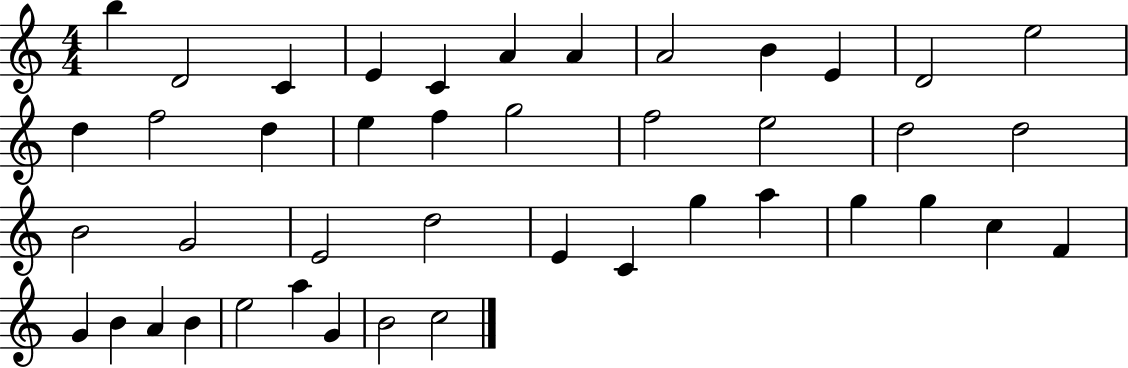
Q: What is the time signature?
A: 4/4